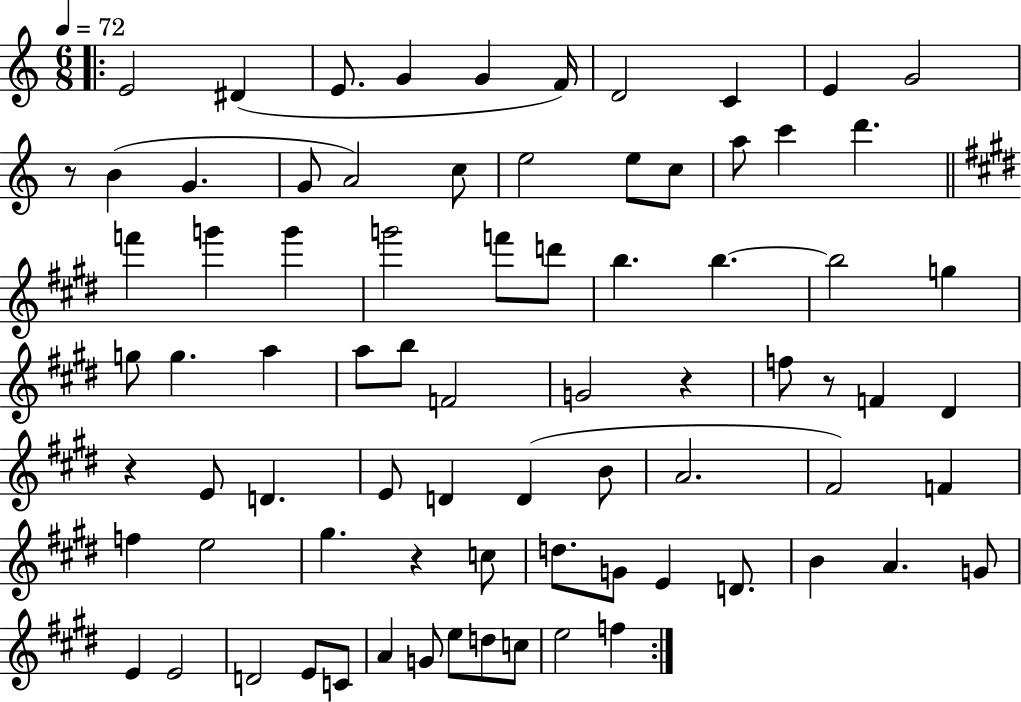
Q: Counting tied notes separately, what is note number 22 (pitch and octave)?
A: F6